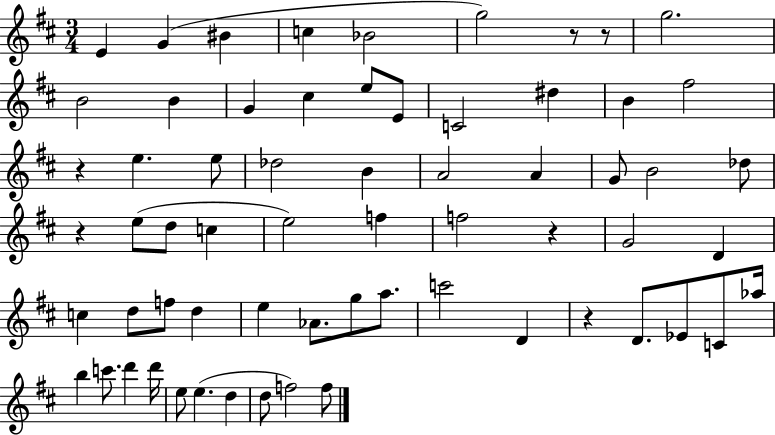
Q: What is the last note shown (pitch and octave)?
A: F5